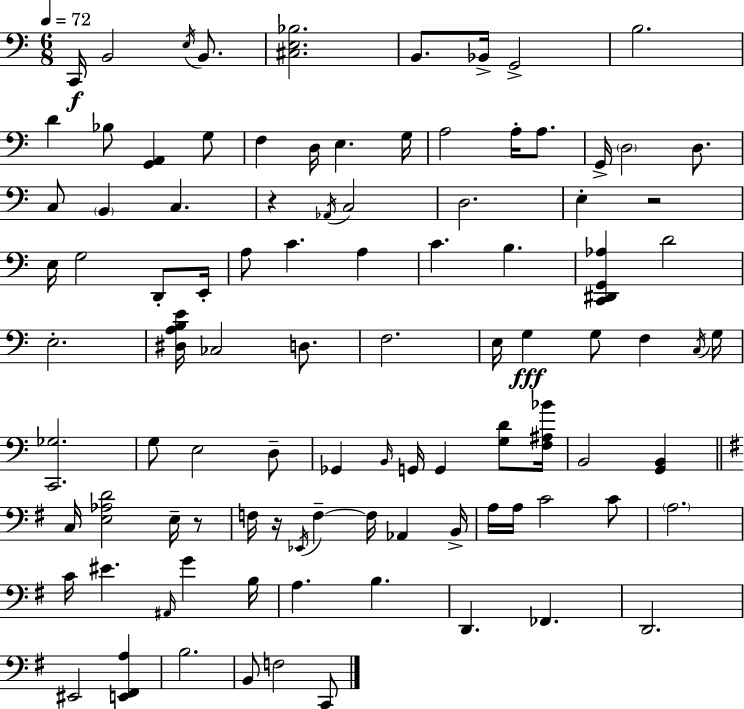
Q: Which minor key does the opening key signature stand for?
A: A minor